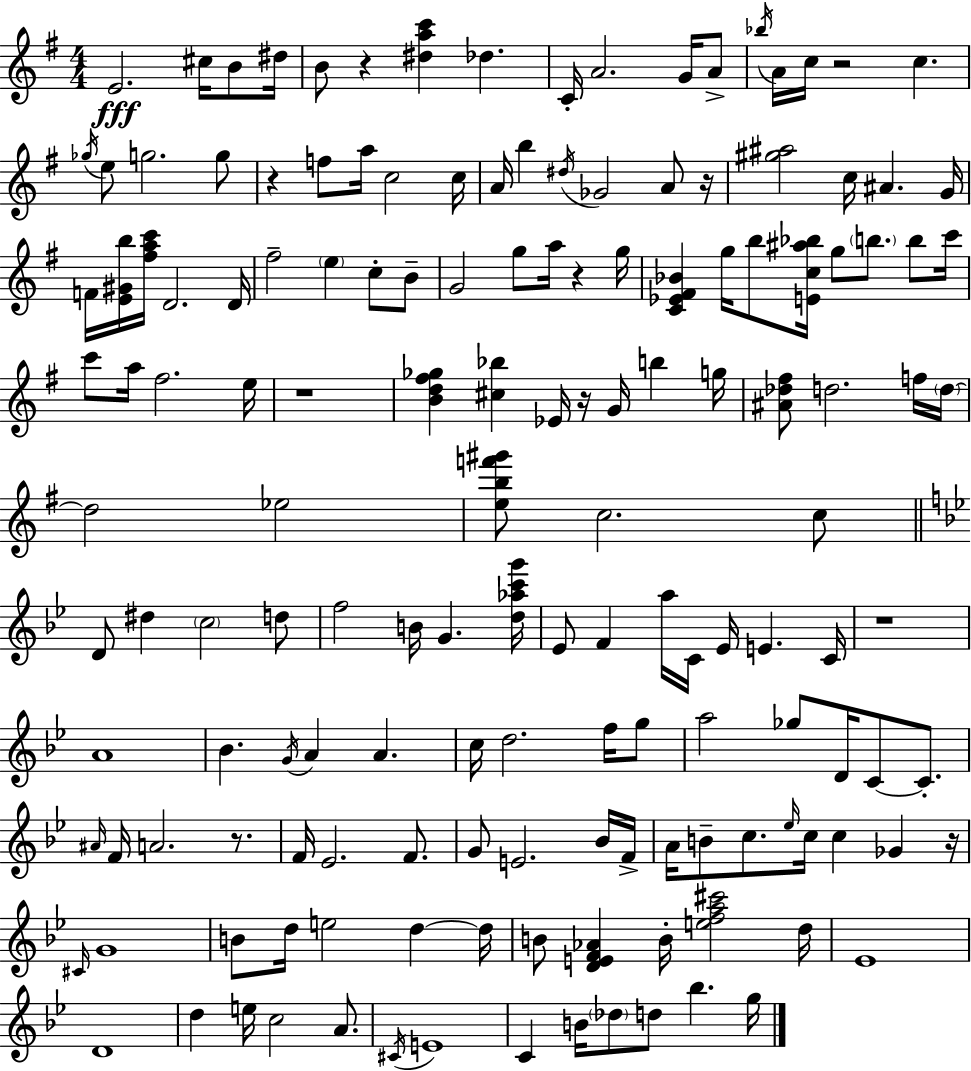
{
  \clef treble
  \numericTimeSignature
  \time 4/4
  \key g \major
  e'2.\fff cis''16 b'8 dis''16 | b'8 r4 <dis'' a'' c'''>4 des''4. | c'16-. a'2. g'16 a'8-> | \acciaccatura { bes''16 } a'16 c''16 r2 c''4. | \break \acciaccatura { ges''16 } e''8 g''2. g''8 | r4 f''8 a''16 c''2 c''16 | a'16 b''4 \acciaccatura { dis''16 } ges'2 a'8 r16 | <gis'' ais''>2 c''16 ais'4. g'16 | \break f'16 <e' gis' b''>16 <fis'' a'' c'''>16 d'2. d'16 | fis''2-- \parenthesize e''4 c''8-. b'8-- | g'2 g''8 a''16 r4 g''16 | <c' ees' fis' bes'>4 g''16 b''8 <e' c'' ais'' bes''>16 g''8 \parenthesize b''8. b''8 c'''16 | \break c'''8 a''16 fis''2. e''16 | r1 | <b' d'' fis'' ges''>4 <cis'' bes''>4 ees'16 r16 g'16 b''4 g''16 | <ais' des'' fis''>8 d''2. f''16 \parenthesize d''16~ | \break d''2 ees''2 | <e'' b'' f''' gis'''>8 c''2. c''8 | \bar "||" \break \key g \minor d'8 dis''4 \parenthesize c''2 d''8 | f''2 b'16 g'4. <d'' aes'' c''' g'''>16 | ees'8 f'4 a''16 c'16 ees'16 e'4. c'16 | r1 | \break a'1 | bes'4. \acciaccatura { g'16 } a'4 a'4. | c''16 d''2. f''16 g''8 | a''2 ges''8 d'16 c'8~ c'8.-. | \break \grace { ais'16 } f'16 a'2. r8. | f'16 ees'2. f'8. | g'8 e'2. bes'16 f'16-> | a'16 b'8-- c''8. \grace { ees''16 } c''16 c''4 ges'4 r16 | \break \grace { cis'16 } g'1 | b'8 d''16 e''2 d''4~ d''16 | b'8 <d' e' f' aes'>4 b'16-. <e'' f'' a'' cis'''>2 d''16 | ees'1 | \break d'1 | d''4 e''16 c''2 a'8. | \acciaccatura { cis'16 } e'1 | c'4 b'16 \parenthesize des''8 d''8 bes''4. g''16 | \break \bar "|."
}